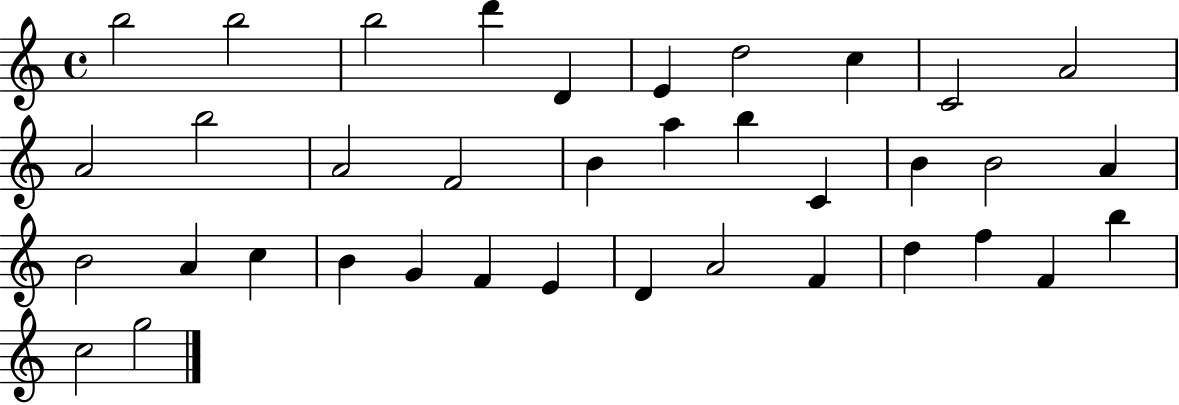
X:1
T:
M:C
L:1/8
K:C
b4 b4 | b4 d'2 D2 | E2 d4 c2 | C4 A4 |
A4 b4 | A4 F4 | B2 a2 b2 C2 | B2 B4 A2 |
B4 A2 c2 | B2 G2 F2 E2 | D2 A4 F2 | d2 f2 F2 b2 |
c4 g4 |]